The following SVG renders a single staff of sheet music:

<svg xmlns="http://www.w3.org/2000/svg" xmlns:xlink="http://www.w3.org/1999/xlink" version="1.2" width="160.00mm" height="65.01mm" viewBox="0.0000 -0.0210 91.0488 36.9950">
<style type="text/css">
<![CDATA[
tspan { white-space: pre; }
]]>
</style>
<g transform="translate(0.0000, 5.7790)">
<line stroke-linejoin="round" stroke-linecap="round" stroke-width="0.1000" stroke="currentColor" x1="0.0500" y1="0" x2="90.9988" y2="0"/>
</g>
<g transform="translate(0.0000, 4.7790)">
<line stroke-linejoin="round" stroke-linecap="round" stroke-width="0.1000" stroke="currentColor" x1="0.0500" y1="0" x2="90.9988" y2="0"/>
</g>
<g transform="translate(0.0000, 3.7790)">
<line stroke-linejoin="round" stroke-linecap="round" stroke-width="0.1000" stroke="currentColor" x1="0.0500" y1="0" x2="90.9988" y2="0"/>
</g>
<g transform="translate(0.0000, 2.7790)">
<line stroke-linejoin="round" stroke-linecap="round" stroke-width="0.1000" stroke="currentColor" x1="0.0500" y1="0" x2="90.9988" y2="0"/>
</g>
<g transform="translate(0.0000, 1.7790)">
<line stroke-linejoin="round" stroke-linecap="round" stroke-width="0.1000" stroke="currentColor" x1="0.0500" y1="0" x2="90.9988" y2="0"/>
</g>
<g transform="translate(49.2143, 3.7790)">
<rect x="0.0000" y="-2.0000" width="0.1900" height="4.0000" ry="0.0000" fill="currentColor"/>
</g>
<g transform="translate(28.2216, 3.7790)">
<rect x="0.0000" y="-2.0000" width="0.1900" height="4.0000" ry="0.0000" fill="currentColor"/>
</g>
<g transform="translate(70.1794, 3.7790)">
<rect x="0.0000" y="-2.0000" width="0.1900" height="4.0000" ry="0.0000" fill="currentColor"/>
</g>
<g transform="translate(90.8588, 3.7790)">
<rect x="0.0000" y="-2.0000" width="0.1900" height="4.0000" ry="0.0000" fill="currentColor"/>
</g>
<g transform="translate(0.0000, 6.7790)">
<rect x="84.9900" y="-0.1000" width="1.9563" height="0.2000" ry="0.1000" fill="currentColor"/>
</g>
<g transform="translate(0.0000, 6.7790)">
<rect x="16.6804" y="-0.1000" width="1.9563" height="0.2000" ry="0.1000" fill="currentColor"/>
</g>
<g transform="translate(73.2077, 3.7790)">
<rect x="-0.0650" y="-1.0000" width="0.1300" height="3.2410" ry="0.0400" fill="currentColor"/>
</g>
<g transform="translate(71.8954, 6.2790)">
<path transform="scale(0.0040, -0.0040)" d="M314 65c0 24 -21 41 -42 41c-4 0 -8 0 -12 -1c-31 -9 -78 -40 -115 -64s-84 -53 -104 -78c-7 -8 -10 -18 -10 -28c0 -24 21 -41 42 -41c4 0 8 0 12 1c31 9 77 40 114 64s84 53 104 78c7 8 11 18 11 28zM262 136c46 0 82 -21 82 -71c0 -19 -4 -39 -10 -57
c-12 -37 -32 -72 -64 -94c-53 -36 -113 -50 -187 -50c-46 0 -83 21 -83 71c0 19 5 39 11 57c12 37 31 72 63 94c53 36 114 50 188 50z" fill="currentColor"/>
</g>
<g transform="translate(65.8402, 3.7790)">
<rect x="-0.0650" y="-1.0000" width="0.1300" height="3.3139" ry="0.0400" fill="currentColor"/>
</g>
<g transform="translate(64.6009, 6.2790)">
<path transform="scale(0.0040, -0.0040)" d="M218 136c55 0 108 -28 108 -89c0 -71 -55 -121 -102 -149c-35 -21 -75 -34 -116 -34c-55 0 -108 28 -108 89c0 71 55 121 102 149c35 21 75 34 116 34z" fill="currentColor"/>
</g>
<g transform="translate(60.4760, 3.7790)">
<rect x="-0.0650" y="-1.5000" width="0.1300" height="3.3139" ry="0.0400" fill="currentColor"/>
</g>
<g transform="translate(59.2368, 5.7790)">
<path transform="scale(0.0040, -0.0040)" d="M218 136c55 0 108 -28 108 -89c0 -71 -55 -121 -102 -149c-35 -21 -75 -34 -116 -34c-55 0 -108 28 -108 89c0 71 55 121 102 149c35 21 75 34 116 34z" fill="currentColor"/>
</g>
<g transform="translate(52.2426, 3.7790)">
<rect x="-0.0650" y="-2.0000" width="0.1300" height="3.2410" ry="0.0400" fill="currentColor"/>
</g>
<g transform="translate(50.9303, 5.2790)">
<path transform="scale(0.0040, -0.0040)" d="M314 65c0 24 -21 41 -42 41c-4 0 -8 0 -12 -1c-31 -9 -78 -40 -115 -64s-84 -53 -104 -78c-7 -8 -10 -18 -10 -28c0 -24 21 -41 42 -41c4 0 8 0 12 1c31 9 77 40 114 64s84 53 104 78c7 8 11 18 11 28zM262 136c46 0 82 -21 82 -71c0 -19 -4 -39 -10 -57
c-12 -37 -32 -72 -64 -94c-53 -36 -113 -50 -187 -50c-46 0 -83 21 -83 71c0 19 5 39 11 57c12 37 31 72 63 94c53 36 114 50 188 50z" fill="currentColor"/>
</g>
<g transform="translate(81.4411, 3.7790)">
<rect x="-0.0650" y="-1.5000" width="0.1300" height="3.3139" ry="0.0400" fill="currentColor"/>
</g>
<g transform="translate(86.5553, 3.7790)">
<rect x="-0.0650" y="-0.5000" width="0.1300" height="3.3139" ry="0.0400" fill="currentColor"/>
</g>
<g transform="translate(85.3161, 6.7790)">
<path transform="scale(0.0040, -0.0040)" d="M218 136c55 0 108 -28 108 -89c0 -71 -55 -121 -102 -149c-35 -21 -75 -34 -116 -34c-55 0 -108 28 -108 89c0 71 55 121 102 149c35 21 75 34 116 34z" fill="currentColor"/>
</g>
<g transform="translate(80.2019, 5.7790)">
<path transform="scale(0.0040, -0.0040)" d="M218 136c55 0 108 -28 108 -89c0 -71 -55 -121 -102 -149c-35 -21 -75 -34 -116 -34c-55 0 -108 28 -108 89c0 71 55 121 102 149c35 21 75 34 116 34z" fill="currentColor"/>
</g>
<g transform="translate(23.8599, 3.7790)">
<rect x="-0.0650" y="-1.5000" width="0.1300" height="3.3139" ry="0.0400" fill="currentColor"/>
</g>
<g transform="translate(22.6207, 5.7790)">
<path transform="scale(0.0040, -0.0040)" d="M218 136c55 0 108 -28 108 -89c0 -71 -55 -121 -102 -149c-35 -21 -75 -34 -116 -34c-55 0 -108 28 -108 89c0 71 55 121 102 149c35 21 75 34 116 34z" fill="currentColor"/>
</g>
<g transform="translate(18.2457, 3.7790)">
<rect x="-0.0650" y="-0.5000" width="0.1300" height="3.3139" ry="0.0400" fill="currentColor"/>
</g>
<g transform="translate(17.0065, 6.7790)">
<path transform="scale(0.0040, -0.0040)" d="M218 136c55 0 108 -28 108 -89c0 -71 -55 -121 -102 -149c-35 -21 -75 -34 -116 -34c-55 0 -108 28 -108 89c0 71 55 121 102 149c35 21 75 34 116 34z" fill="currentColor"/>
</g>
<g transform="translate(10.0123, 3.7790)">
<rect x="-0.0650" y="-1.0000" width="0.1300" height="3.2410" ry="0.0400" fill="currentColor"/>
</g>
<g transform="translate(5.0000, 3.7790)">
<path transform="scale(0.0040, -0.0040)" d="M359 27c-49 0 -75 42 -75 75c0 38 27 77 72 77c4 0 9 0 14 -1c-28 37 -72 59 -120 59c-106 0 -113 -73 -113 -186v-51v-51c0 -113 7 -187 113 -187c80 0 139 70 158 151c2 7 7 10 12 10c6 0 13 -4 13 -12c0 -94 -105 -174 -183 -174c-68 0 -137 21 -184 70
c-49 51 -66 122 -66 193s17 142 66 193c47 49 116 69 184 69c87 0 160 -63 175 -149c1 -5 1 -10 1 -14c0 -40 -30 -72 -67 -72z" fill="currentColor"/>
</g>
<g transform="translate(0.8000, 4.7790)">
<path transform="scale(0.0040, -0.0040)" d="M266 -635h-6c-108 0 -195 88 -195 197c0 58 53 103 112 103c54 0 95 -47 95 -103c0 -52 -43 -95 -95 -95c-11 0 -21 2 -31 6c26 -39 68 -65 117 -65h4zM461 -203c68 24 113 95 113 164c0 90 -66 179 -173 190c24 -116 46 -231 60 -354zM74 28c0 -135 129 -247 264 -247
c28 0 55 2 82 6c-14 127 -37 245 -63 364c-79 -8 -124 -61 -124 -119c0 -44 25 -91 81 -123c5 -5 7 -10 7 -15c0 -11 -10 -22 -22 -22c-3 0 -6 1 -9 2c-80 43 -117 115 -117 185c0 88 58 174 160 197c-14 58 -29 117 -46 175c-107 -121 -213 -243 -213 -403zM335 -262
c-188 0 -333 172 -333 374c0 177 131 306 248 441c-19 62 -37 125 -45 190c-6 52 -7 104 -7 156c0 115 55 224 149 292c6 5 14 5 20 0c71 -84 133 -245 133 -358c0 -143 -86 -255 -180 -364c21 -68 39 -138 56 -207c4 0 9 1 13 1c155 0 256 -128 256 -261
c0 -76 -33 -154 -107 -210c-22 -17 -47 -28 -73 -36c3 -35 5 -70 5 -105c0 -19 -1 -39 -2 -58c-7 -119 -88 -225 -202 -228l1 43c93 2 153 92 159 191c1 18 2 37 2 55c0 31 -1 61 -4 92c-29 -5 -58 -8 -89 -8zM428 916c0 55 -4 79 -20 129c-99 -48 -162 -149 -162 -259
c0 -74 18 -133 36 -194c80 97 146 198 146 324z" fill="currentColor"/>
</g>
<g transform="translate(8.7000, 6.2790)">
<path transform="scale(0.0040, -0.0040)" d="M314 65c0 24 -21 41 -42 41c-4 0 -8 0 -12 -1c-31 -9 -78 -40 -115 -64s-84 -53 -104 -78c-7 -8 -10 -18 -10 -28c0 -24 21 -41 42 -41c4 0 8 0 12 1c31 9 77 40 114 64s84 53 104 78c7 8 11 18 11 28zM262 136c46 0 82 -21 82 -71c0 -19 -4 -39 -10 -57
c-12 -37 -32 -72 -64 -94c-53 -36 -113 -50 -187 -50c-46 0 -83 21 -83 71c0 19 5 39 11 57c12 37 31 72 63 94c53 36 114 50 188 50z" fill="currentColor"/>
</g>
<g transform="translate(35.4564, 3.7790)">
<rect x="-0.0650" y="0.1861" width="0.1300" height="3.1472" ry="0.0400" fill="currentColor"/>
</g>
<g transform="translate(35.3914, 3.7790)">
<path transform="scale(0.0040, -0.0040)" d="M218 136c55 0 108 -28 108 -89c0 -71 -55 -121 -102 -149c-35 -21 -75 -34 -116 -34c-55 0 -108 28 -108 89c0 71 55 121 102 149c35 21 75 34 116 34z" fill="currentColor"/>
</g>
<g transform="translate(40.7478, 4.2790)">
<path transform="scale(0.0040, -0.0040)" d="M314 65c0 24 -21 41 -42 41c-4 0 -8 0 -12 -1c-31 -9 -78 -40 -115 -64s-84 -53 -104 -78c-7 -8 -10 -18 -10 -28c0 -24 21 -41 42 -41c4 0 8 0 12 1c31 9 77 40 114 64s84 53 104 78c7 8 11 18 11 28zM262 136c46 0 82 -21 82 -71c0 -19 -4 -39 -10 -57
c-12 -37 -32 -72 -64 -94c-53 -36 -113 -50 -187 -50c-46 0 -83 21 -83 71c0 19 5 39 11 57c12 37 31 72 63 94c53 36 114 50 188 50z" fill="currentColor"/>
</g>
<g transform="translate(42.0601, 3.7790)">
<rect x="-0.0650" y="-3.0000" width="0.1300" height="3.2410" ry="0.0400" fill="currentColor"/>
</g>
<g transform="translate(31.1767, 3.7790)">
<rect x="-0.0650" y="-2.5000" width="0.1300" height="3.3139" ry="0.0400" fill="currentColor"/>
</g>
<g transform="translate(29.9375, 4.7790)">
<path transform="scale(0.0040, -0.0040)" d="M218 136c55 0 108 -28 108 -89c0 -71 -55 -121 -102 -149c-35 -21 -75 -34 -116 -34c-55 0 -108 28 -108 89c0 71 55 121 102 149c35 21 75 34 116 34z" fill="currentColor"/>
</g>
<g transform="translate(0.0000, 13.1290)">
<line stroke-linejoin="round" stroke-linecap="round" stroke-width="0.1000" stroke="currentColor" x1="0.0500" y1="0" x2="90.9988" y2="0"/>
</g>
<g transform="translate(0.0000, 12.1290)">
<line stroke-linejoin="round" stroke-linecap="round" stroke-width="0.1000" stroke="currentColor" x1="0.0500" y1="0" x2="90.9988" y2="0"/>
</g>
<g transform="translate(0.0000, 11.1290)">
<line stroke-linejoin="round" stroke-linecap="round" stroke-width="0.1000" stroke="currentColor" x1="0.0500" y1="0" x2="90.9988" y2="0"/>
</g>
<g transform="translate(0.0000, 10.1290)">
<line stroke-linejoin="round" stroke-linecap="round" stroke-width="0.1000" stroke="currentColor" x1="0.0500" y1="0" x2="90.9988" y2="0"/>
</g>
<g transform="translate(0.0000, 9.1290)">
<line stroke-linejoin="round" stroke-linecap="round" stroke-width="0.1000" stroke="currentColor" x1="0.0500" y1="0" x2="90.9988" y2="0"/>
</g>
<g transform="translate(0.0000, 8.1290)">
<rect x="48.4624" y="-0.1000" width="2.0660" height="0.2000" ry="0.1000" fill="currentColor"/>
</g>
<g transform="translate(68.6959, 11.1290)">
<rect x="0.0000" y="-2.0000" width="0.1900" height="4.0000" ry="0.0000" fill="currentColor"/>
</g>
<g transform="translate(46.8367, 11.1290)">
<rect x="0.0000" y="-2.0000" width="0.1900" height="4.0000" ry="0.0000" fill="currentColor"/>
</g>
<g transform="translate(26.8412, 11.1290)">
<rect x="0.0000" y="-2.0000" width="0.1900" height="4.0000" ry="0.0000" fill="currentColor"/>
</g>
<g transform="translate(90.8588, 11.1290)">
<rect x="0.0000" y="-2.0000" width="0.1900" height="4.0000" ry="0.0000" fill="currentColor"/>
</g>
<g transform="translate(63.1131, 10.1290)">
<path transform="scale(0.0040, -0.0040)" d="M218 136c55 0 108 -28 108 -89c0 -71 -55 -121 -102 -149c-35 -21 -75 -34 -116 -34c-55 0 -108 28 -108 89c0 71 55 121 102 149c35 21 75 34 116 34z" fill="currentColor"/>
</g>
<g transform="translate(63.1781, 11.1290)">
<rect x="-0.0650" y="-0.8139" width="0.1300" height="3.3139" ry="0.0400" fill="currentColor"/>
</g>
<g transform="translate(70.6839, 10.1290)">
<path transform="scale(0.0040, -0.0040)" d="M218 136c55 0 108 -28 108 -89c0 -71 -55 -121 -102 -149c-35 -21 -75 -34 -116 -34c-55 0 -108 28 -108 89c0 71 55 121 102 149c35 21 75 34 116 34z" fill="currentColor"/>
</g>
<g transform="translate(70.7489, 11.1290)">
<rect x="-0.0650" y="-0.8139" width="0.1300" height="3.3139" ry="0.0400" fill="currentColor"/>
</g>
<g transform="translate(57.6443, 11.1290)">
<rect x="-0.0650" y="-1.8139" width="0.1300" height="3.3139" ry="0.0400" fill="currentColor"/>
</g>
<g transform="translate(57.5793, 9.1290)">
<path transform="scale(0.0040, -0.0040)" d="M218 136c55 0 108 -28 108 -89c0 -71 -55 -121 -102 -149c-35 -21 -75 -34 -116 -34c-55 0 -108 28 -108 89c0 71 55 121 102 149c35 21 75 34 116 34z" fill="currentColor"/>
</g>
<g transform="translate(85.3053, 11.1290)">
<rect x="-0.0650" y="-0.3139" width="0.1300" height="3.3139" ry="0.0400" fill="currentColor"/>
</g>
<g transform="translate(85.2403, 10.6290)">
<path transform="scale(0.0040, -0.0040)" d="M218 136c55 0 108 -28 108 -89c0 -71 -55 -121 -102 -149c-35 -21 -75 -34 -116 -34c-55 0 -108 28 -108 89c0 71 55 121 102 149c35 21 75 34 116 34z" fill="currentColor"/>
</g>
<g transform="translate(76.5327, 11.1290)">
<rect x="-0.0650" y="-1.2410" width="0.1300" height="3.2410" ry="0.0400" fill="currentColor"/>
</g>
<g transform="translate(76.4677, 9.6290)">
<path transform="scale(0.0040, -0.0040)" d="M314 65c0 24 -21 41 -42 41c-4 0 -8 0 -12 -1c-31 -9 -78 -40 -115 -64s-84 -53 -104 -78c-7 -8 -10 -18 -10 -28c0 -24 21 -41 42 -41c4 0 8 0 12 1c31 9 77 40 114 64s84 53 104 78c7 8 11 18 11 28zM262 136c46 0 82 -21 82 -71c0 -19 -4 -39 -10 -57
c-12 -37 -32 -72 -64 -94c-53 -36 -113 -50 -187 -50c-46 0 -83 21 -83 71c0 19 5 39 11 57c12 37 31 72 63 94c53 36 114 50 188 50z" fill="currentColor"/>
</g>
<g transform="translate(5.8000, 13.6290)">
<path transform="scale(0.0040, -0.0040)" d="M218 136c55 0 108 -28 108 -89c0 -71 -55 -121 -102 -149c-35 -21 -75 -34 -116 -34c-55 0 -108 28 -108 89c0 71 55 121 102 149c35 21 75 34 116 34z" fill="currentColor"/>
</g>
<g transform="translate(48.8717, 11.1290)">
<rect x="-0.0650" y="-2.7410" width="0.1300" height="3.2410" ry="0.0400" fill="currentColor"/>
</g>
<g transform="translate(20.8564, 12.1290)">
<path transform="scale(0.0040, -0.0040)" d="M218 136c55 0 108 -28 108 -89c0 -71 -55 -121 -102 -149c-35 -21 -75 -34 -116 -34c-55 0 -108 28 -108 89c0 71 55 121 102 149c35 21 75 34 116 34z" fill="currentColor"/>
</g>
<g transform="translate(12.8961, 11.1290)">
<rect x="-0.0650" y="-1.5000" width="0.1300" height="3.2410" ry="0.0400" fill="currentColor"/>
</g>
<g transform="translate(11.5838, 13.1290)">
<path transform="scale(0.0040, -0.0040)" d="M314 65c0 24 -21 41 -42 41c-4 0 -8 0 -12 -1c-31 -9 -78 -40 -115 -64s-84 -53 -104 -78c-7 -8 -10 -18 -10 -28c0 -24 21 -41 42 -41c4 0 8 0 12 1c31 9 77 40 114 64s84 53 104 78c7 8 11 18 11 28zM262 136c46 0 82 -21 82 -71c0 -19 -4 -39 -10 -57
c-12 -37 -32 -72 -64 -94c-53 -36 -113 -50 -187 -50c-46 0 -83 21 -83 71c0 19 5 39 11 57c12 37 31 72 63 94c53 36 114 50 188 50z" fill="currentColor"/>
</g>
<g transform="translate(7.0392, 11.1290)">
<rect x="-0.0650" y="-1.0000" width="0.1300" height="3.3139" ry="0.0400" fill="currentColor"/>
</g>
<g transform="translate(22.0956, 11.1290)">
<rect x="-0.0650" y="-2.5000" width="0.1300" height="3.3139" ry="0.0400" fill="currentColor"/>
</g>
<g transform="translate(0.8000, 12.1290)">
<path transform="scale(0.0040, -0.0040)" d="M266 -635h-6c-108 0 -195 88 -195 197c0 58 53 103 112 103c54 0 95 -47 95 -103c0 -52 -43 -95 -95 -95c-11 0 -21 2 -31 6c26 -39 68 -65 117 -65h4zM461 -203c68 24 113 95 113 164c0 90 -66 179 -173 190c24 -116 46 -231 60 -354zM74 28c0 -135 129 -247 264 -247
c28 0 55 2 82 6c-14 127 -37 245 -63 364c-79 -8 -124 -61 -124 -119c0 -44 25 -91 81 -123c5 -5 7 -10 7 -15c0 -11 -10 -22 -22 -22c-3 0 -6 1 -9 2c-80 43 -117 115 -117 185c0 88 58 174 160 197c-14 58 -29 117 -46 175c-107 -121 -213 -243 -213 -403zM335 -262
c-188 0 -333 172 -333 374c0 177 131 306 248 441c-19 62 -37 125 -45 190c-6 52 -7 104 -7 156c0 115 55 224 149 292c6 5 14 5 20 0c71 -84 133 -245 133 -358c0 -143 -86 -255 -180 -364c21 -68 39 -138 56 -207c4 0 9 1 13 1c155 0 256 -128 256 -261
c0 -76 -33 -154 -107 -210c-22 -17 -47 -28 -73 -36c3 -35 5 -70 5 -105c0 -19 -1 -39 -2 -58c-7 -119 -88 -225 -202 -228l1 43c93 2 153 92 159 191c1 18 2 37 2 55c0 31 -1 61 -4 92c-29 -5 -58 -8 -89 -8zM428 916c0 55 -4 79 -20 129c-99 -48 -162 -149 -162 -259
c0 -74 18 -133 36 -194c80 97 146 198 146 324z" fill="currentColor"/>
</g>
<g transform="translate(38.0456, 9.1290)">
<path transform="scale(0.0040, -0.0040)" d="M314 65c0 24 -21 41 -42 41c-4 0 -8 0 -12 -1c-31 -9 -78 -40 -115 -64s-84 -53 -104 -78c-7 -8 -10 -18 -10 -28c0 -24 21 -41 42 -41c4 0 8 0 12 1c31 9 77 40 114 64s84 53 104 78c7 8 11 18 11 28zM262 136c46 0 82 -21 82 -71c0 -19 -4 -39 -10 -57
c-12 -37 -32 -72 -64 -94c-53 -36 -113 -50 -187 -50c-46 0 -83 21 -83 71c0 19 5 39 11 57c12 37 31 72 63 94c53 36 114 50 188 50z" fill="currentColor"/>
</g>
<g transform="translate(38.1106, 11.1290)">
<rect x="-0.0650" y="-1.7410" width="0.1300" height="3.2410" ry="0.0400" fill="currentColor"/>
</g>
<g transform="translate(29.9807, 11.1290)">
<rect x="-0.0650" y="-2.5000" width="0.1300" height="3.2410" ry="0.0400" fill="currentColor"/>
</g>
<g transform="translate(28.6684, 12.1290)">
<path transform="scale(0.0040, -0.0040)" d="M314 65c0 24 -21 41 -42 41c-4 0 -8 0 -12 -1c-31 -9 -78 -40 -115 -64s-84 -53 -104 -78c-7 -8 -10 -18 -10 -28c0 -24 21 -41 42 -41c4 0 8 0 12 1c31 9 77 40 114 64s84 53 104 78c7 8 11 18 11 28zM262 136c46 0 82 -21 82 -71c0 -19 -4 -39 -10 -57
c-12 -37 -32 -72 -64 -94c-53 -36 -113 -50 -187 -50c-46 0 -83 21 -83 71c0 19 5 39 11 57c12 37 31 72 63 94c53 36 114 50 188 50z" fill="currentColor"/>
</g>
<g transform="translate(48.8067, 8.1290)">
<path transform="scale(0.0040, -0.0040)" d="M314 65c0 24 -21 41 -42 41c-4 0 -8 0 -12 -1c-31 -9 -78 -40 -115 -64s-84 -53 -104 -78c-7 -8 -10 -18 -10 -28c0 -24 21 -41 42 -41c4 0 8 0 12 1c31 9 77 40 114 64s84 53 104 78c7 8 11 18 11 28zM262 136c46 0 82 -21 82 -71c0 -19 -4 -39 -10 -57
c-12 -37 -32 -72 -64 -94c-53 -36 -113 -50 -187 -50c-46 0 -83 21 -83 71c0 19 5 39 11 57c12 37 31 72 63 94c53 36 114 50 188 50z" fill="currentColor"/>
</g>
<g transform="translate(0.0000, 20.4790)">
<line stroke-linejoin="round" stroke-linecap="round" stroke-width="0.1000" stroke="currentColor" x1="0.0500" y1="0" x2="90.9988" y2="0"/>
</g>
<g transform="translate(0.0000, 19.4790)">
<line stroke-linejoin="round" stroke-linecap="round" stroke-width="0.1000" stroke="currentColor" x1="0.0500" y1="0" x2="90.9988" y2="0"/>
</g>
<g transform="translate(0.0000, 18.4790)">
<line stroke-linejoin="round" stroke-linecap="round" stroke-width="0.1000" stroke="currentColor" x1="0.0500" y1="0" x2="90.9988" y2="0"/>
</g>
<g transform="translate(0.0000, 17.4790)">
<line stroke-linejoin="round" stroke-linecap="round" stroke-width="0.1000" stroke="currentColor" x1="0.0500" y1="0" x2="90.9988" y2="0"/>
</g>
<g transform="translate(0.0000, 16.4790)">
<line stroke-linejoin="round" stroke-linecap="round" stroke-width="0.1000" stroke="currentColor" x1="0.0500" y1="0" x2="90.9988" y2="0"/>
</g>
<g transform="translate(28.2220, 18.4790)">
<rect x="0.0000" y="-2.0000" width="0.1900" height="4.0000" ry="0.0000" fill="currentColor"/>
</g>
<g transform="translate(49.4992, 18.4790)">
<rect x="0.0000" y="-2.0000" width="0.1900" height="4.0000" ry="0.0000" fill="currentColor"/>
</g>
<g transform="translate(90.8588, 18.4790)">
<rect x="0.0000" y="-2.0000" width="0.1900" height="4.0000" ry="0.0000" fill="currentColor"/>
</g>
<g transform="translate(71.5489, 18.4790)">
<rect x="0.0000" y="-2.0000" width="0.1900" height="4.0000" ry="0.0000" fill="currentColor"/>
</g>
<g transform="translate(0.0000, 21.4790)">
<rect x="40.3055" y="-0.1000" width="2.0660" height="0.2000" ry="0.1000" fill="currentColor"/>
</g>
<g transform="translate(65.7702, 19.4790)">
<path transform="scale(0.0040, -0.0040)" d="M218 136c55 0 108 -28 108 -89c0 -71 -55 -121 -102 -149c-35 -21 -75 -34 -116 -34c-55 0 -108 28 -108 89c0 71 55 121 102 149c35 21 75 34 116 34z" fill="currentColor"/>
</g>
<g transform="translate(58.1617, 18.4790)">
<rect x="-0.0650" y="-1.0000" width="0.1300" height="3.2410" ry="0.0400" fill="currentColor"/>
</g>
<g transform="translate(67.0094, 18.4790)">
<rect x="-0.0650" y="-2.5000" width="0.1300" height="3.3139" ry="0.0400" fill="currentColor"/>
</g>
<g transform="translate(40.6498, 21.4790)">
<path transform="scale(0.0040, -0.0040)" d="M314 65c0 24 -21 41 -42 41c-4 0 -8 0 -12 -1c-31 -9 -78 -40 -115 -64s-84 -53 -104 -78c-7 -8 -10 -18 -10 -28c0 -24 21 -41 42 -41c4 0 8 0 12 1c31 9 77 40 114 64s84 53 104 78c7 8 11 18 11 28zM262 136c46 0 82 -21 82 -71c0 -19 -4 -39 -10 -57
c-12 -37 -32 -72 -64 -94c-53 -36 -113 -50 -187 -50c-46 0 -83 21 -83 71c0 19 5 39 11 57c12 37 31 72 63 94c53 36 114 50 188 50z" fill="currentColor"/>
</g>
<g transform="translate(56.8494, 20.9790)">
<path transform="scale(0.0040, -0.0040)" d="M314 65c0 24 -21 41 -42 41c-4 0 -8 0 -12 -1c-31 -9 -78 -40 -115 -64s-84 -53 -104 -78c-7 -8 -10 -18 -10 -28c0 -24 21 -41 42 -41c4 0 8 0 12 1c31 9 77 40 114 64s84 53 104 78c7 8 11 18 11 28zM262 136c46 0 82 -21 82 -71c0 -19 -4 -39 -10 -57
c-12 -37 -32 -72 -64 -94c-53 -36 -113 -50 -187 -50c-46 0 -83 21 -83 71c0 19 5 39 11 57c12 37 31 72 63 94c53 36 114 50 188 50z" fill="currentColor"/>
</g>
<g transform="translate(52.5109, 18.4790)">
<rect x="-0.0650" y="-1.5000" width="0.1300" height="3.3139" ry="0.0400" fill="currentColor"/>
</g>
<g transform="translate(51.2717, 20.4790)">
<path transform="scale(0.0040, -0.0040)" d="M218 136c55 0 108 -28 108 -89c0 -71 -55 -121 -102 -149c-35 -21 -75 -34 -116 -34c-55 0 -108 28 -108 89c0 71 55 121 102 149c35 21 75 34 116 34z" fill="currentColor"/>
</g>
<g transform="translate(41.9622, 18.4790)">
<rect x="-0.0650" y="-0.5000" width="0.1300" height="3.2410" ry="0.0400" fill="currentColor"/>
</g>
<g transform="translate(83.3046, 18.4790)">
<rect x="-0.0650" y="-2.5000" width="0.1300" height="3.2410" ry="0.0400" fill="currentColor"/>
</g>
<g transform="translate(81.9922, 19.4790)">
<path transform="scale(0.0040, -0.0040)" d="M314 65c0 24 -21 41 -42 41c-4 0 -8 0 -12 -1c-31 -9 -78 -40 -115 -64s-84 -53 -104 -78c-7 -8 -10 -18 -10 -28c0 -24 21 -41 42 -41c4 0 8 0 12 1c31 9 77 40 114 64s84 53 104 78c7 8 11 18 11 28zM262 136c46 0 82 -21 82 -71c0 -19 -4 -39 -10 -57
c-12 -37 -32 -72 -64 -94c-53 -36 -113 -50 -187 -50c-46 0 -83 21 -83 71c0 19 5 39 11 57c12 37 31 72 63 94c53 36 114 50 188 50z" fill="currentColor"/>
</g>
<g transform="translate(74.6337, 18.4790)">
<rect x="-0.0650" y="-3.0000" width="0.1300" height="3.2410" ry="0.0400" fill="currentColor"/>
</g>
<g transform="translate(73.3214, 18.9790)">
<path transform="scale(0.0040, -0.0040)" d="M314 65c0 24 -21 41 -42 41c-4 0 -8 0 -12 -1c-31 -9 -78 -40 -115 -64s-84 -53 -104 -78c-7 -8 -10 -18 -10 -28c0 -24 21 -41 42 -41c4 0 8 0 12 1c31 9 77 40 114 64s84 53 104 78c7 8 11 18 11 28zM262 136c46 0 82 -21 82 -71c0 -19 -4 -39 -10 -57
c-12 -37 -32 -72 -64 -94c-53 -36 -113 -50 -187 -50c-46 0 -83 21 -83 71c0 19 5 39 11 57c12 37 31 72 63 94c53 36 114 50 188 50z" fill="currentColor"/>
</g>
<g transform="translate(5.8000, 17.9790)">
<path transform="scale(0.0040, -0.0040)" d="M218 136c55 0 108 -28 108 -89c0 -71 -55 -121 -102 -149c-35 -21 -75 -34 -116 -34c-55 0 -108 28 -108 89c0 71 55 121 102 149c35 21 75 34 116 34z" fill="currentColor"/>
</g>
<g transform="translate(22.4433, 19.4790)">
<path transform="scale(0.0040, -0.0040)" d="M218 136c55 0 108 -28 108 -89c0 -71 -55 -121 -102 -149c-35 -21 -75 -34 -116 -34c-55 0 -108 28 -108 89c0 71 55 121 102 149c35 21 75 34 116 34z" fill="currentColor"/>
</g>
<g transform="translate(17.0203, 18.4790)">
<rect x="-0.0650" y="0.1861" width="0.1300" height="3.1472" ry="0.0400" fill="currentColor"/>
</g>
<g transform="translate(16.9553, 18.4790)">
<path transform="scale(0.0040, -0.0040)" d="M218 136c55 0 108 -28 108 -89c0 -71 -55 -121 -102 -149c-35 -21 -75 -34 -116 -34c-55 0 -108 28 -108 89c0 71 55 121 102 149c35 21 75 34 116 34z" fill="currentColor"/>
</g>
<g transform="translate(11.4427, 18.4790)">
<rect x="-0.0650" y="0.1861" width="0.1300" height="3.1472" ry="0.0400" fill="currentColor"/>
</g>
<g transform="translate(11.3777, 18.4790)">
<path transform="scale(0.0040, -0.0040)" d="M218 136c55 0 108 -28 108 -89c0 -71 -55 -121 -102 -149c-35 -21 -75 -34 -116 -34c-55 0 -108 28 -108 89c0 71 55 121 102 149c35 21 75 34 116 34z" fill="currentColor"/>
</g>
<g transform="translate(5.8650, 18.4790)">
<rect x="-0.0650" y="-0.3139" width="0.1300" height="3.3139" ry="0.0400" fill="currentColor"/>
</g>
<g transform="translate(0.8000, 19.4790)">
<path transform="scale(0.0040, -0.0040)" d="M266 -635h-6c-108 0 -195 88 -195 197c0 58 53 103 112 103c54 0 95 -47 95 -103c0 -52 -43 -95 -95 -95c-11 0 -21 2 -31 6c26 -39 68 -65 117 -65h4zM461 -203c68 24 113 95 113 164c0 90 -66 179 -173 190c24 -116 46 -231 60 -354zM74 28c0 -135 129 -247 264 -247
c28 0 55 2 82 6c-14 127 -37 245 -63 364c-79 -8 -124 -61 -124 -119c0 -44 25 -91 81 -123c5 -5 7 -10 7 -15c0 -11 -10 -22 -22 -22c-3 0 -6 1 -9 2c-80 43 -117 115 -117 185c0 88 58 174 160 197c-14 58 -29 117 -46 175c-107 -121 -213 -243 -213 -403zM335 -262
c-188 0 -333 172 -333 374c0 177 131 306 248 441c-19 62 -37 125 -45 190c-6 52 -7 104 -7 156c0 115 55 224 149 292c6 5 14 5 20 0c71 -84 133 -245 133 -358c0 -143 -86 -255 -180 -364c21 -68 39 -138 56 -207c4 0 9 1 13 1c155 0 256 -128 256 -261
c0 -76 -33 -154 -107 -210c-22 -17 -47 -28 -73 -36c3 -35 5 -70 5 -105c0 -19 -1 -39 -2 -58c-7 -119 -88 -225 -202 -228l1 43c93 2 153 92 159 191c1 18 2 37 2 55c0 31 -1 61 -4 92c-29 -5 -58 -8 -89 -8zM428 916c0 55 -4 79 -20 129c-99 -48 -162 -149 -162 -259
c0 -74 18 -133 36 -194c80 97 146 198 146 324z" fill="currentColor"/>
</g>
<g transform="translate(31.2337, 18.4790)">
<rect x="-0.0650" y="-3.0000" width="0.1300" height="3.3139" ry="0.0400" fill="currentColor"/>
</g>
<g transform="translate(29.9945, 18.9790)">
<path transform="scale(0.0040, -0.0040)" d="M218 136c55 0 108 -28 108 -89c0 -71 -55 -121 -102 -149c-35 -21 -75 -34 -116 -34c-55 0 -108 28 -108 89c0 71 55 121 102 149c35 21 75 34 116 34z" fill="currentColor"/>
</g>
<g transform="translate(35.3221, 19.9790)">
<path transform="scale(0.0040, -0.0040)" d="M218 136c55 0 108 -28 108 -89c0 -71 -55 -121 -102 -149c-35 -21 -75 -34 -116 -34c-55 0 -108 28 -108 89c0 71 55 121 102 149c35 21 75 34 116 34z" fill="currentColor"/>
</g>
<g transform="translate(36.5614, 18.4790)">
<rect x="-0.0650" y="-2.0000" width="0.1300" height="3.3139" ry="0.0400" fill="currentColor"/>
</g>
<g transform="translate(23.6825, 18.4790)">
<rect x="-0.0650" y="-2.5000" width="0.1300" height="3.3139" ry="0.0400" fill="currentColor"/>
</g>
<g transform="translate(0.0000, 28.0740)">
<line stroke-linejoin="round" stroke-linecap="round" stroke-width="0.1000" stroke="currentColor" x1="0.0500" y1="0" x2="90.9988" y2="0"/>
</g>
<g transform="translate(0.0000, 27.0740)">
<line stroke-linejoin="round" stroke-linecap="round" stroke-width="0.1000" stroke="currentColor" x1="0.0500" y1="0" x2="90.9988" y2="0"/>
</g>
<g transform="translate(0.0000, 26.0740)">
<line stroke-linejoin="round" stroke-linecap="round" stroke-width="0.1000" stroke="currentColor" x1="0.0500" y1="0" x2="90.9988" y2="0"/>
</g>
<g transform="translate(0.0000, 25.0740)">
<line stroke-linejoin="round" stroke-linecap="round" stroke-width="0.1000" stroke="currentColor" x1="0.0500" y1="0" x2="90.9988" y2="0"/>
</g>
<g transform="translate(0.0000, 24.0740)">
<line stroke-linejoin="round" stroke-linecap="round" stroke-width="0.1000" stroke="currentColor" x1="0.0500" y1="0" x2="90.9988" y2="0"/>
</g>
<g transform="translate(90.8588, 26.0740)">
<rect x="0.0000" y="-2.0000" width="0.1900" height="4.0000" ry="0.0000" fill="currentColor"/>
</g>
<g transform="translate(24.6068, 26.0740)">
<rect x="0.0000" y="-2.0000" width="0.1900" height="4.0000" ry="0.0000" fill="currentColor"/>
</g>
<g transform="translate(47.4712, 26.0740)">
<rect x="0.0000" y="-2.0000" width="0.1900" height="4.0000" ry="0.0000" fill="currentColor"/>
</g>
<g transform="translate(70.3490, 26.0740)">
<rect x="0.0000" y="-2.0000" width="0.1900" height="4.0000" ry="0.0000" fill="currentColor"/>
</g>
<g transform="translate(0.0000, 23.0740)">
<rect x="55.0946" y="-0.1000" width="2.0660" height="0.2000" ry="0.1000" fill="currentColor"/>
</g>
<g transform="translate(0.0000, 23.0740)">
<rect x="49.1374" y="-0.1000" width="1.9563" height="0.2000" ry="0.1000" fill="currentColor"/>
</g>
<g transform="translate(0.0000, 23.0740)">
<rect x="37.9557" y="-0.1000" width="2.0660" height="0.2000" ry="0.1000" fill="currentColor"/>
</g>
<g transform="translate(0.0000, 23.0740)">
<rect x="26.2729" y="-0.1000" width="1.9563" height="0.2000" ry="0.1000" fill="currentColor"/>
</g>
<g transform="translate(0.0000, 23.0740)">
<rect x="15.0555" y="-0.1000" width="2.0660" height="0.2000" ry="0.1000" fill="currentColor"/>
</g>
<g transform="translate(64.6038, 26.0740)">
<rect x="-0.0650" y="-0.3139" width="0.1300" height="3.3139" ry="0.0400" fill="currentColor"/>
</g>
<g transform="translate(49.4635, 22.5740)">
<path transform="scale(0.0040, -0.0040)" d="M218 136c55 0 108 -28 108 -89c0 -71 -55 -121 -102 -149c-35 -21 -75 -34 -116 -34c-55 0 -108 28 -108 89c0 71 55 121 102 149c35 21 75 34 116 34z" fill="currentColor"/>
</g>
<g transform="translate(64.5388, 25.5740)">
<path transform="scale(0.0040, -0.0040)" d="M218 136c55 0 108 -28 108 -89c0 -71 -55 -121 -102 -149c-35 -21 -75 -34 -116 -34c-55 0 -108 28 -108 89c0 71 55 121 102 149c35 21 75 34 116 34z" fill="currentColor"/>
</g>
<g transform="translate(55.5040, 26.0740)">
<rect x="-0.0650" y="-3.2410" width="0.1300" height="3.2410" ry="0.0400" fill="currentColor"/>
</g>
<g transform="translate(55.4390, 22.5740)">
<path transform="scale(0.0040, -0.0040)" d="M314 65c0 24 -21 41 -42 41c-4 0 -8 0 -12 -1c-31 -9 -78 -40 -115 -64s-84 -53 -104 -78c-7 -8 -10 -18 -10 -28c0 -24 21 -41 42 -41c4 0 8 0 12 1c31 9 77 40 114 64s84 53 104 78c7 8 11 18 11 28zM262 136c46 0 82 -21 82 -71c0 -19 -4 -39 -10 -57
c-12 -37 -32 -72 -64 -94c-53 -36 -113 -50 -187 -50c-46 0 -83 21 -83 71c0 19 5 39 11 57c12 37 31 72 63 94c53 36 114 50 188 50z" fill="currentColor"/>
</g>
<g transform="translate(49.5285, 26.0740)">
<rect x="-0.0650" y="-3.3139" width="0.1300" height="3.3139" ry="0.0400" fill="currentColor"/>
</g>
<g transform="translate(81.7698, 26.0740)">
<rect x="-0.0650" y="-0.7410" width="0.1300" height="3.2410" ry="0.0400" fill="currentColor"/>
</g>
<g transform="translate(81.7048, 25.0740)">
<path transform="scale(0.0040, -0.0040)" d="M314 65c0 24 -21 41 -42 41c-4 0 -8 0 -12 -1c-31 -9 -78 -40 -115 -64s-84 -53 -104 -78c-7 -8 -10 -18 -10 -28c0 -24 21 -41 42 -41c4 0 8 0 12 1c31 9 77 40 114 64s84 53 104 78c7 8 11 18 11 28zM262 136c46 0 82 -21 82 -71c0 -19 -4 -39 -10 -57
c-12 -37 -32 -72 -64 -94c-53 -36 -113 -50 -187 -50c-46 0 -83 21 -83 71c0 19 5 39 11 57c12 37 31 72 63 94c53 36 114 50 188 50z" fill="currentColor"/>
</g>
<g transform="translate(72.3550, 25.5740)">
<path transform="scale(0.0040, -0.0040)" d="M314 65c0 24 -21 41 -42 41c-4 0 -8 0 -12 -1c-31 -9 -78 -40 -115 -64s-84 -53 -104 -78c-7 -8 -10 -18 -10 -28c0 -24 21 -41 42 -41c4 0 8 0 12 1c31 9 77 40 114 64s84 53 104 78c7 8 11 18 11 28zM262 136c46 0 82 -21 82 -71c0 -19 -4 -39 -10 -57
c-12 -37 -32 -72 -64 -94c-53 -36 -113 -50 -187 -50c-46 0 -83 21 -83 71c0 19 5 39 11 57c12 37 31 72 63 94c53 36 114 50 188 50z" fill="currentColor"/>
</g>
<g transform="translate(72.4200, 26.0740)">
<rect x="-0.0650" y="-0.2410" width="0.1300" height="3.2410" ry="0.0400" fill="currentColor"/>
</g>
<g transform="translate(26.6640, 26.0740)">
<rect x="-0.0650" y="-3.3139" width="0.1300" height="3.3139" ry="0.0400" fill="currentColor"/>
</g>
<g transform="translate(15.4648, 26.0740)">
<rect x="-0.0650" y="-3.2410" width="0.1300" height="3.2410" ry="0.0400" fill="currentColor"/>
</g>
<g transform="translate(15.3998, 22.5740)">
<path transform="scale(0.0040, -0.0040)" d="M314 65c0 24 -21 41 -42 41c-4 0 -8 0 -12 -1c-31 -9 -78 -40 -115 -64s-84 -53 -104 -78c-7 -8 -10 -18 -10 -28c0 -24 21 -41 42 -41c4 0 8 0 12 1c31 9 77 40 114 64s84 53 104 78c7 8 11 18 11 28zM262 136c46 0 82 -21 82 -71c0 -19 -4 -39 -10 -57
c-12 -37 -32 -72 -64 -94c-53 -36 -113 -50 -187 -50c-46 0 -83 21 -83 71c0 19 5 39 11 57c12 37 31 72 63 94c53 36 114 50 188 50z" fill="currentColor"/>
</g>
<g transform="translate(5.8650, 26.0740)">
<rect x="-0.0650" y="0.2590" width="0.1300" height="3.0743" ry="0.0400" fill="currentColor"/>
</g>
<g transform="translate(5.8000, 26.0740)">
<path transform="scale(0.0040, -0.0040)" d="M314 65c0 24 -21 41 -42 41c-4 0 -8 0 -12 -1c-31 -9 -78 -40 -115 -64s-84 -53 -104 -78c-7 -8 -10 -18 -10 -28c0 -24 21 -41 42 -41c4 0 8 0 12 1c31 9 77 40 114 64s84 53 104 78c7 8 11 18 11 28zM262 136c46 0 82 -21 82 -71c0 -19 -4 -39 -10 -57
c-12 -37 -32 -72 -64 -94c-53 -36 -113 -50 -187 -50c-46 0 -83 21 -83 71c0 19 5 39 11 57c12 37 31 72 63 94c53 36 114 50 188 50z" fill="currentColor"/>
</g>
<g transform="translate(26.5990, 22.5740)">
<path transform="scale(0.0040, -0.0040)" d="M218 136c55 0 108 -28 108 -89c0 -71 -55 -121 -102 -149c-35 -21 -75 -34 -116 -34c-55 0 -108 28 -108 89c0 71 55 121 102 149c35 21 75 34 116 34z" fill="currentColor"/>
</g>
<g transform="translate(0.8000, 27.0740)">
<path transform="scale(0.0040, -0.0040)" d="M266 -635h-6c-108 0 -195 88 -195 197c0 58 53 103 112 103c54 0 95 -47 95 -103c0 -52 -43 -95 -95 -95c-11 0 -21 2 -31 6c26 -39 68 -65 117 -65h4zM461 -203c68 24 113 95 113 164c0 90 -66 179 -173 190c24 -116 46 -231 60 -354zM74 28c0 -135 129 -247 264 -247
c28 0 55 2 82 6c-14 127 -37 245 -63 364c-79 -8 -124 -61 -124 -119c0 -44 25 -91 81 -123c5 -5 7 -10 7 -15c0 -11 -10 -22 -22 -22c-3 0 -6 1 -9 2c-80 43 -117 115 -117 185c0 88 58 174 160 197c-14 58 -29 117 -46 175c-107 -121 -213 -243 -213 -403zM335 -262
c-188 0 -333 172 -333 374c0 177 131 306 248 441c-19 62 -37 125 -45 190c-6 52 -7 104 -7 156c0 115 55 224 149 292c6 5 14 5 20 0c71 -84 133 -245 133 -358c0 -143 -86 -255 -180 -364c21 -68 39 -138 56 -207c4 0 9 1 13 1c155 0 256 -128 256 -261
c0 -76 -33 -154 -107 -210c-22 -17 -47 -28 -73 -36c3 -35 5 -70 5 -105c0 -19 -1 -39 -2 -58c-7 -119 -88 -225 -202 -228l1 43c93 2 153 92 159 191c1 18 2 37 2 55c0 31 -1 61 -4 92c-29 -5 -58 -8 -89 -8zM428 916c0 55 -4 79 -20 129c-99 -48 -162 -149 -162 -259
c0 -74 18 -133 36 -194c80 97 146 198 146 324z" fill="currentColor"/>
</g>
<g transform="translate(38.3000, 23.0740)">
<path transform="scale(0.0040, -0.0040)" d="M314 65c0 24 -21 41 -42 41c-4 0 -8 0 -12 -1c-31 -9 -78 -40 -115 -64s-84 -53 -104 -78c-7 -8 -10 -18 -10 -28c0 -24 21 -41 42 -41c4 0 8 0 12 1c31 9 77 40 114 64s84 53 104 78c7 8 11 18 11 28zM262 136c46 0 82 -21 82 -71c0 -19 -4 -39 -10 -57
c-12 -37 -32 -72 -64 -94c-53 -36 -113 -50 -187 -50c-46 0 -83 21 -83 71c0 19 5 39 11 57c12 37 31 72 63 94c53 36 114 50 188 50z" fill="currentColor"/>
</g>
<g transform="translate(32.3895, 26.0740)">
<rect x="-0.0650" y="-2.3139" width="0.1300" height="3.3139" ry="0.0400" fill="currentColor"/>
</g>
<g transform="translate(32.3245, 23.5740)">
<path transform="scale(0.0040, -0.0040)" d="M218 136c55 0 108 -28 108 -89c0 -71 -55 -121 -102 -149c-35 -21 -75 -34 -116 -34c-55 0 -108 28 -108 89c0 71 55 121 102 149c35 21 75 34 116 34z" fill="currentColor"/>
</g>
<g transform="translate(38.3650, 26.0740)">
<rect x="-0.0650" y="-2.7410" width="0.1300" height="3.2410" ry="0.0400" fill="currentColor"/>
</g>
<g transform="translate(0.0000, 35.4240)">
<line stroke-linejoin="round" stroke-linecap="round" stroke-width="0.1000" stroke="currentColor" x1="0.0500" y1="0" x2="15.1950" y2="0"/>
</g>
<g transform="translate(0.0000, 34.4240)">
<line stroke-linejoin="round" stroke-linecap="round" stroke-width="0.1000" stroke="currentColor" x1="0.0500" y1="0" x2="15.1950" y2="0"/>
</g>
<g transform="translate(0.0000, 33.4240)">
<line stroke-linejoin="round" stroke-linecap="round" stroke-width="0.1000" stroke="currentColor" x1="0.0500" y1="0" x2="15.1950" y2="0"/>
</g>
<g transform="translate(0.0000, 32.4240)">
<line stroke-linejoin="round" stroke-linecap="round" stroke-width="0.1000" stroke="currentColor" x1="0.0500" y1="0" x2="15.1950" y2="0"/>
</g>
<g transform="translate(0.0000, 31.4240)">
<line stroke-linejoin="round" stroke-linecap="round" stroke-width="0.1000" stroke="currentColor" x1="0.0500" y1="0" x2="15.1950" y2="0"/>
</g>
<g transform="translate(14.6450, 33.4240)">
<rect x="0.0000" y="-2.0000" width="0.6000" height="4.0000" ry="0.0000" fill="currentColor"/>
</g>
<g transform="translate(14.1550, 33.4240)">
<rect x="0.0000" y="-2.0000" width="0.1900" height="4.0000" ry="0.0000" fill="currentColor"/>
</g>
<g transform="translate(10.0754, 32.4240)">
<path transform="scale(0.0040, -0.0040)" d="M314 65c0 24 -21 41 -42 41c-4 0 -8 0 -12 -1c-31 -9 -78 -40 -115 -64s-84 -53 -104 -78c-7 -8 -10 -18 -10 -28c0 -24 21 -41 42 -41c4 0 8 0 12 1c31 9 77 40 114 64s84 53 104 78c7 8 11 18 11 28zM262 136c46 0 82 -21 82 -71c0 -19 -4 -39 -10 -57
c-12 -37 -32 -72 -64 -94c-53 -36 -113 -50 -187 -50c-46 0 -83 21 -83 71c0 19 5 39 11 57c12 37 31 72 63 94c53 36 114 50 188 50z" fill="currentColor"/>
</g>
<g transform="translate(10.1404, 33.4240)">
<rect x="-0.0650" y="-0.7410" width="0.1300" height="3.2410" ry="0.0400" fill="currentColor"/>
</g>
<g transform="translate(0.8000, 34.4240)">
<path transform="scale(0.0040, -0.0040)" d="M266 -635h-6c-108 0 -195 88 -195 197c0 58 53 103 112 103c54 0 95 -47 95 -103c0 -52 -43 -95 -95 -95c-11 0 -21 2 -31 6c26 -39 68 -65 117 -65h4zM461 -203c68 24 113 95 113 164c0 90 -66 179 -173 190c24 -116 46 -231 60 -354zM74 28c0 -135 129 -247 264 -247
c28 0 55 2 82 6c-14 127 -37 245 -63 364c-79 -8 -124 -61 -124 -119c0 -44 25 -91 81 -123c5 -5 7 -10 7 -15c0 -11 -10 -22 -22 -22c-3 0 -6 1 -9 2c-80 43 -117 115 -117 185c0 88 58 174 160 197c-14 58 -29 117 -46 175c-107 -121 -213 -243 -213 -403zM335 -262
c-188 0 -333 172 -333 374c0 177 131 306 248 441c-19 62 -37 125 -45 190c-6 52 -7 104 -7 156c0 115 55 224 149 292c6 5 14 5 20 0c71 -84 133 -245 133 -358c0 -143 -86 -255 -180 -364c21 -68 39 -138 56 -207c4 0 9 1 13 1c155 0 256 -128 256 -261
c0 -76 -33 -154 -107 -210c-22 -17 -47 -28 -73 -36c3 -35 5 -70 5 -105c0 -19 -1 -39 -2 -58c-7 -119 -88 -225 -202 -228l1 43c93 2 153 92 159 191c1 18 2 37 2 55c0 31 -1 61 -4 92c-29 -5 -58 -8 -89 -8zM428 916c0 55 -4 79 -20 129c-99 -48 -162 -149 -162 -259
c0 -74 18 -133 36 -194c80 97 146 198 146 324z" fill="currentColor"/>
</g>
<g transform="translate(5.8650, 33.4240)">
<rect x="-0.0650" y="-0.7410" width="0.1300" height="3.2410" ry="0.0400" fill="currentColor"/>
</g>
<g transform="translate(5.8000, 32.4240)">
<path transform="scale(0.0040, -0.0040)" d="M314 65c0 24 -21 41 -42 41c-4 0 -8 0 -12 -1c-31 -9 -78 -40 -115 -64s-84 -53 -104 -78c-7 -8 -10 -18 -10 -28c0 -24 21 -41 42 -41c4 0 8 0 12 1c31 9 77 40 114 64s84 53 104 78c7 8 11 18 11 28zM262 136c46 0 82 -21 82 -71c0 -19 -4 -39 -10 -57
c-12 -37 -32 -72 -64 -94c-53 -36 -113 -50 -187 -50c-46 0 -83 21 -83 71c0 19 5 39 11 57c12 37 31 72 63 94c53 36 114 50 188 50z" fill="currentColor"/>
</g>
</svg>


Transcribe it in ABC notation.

X:1
T:
M:C
L:1/8
K:C
D4 C2 E2 | G2 B2 A4 | F4 E2 D2 | D4 E2 C2 |
D2 E4 G2 | G4 f4 | a4 f2 d2 | d2 e4 c2 |
c2 B2 B2 G2 | A2 F2 C4 | E2 D4 G2 | A4 G4 |
B4 b4 | b2 g2 a4 | b2 b4 c2 | c4 d4 |
d4 d4 |]